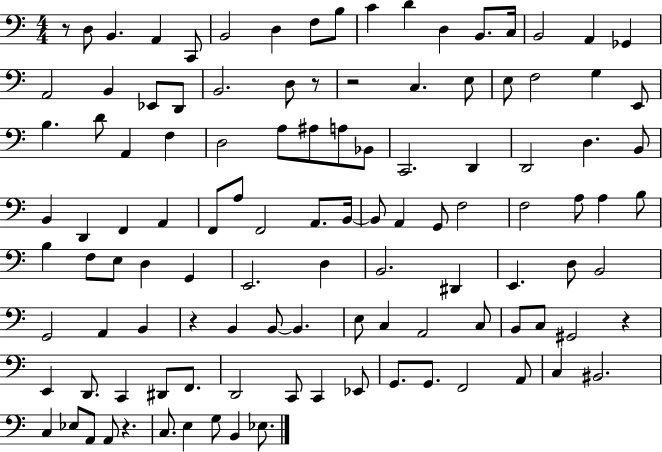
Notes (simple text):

R/e D3/e B2/q. A2/q C2/e B2/h D3/q F3/e B3/e C4/q D4/q D3/q B2/e. C3/s B2/h A2/q Gb2/q A2/h B2/q Eb2/e D2/e B2/h. D3/e R/e R/h C3/q. E3/e E3/e F3/h G3/q E2/e B3/q. D4/e A2/q F3/q D3/h A3/e A#3/e A3/e Bb2/e C2/h. D2/q D2/h D3/q. B2/e B2/q D2/q F2/q A2/q F2/e A3/e F2/h A2/e. B2/s B2/e A2/q G2/e F3/h F3/h A3/e A3/q B3/e B3/q F3/e E3/e D3/q G2/q E2/h. D3/q B2/h. D#2/q E2/q. D3/e B2/h G2/h A2/q B2/q R/q B2/q B2/e B2/q. E3/e C3/q A2/h C3/e B2/e C3/e G#2/h R/q E2/q D2/e. C2/q D#2/e F2/e. D2/h C2/e C2/q Eb2/e G2/e. G2/e. F2/h A2/e C3/q B#2/h. C3/q Eb3/e A2/e A2/e R/q. C3/e. E3/q G3/e B2/q Eb3/e.